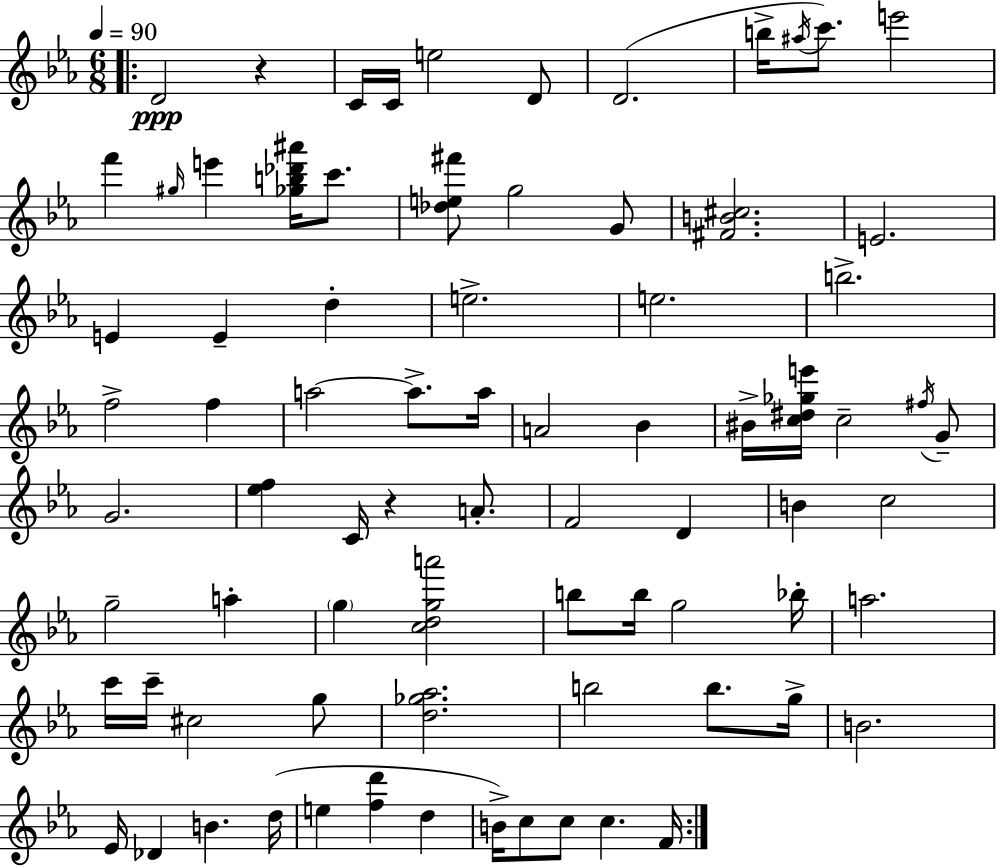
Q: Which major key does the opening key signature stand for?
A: Eb major